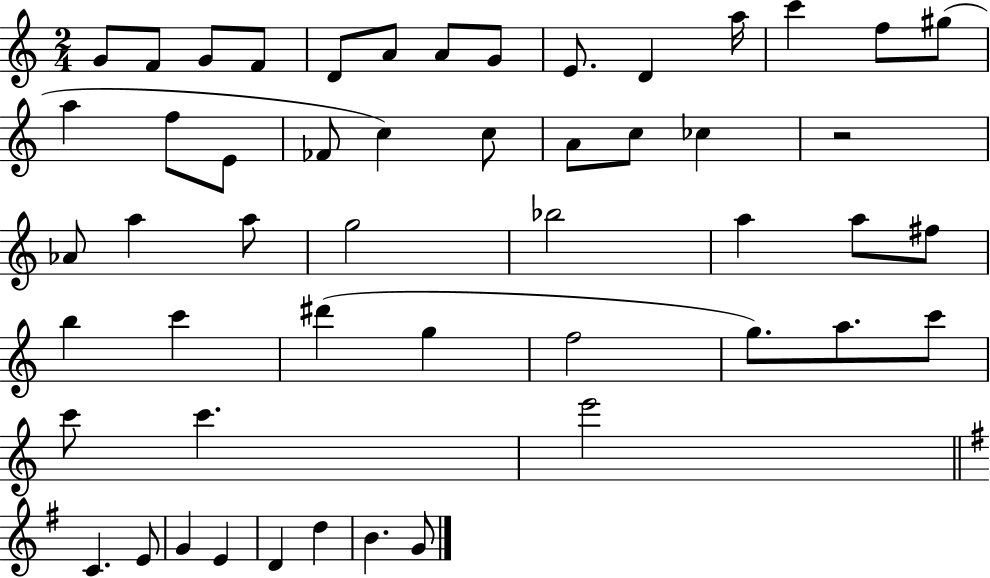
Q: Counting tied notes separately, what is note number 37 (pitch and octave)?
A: G5